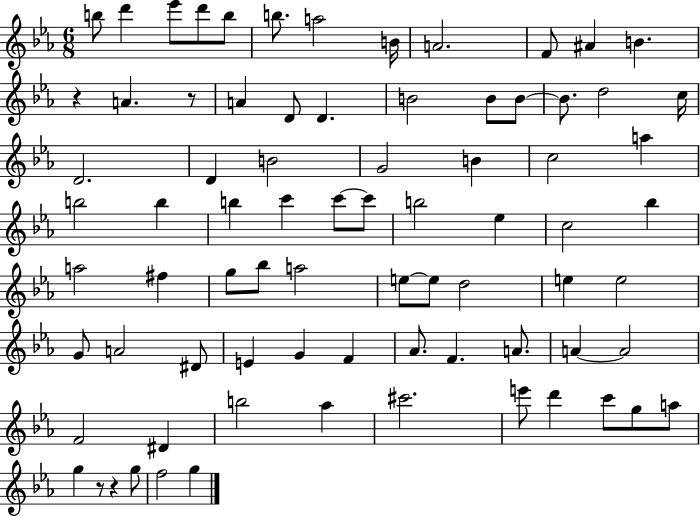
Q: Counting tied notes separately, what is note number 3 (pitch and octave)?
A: Eb6